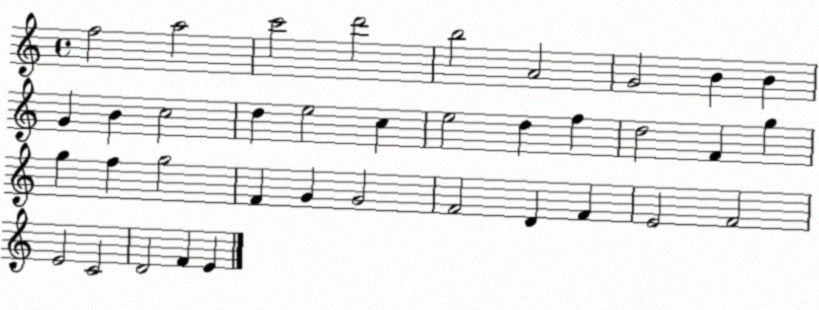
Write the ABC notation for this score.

X:1
T:
M:C
L:1/8
K:C
f4 a4 | c'4 d'4 | b4 A4 | G4 B2 B2 |
G2 B2 c4 | d2 e4 c2 | e4 d2 f2 | d4 F2 g2 |
g2 f2 g4 | F2 G2 G4 | F4 D2 F2 | E4 F4 |
E4 C4 | D4 F2 E2 |]